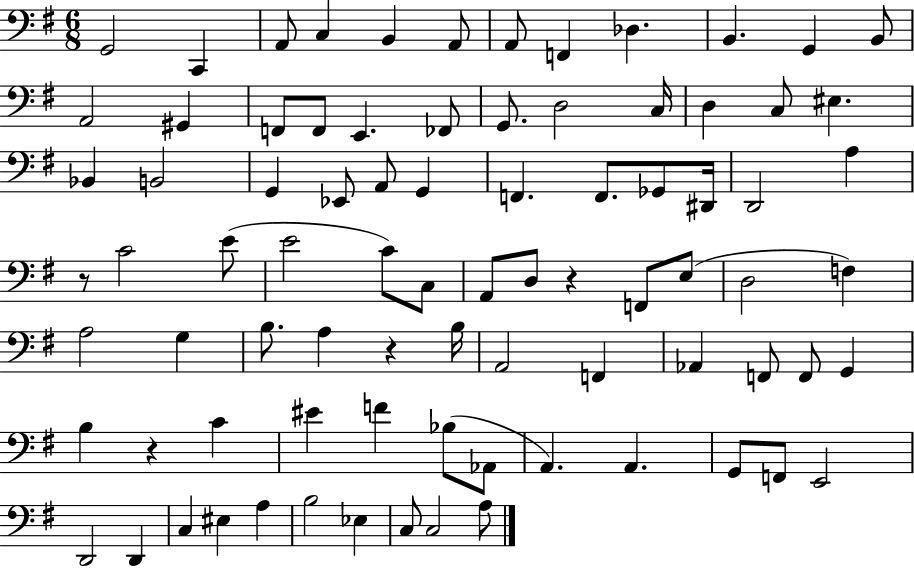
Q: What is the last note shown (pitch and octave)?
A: A3